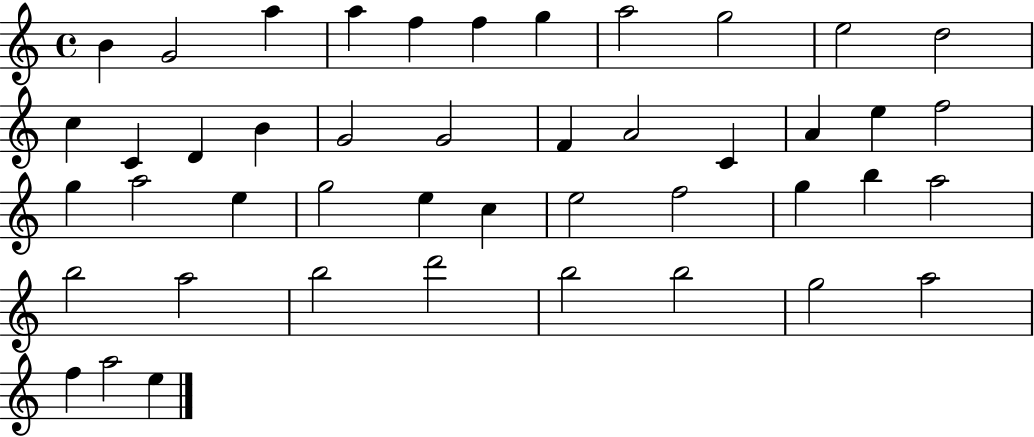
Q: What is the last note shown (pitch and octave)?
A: E5